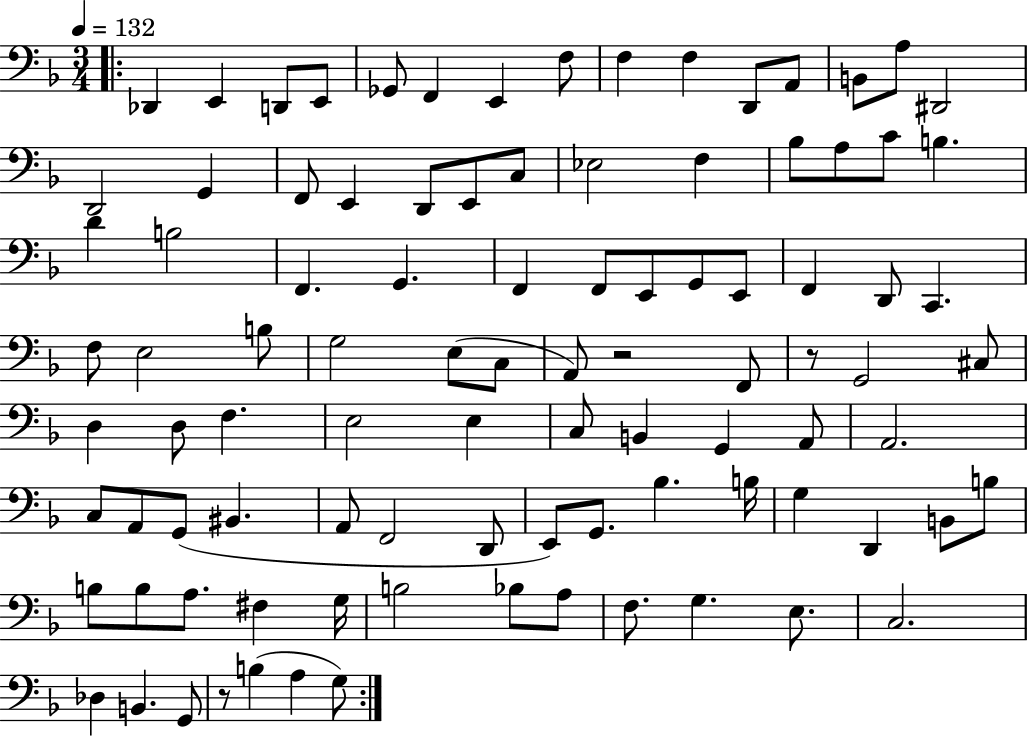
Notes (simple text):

Db2/q E2/q D2/e E2/e Gb2/e F2/q E2/q F3/e F3/q F3/q D2/e A2/e B2/e A3/e D#2/h D2/h G2/q F2/e E2/q D2/e E2/e C3/e Eb3/h F3/q Bb3/e A3/e C4/e B3/q. D4/q B3/h F2/q. G2/q. F2/q F2/e E2/e G2/e E2/e F2/q D2/e C2/q. F3/e E3/h B3/e G3/h E3/e C3/e A2/e R/h F2/e R/e G2/h C#3/e D3/q D3/e F3/q. E3/h E3/q C3/e B2/q G2/q A2/e A2/h. C3/e A2/e G2/e B#2/q. A2/e F2/h D2/e E2/e G2/e. Bb3/q. B3/s G3/q D2/q B2/e B3/e B3/e B3/e A3/e. F#3/q G3/s B3/h Bb3/e A3/e F3/e. G3/q. E3/e. C3/h. Db3/q B2/q. G2/e R/e B3/q A3/q G3/e